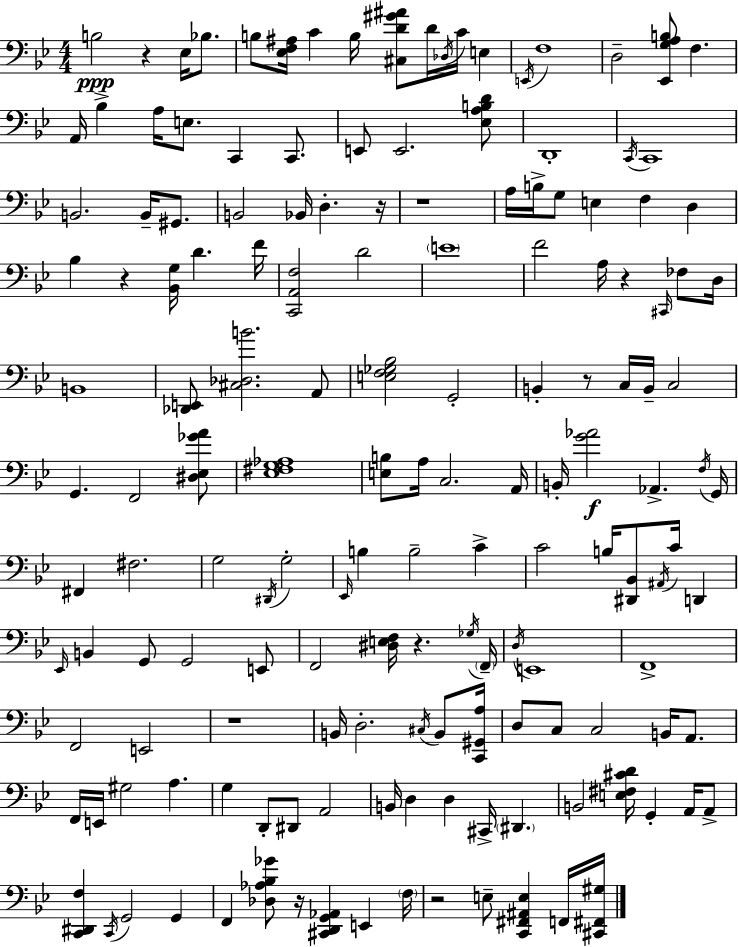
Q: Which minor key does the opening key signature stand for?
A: G minor